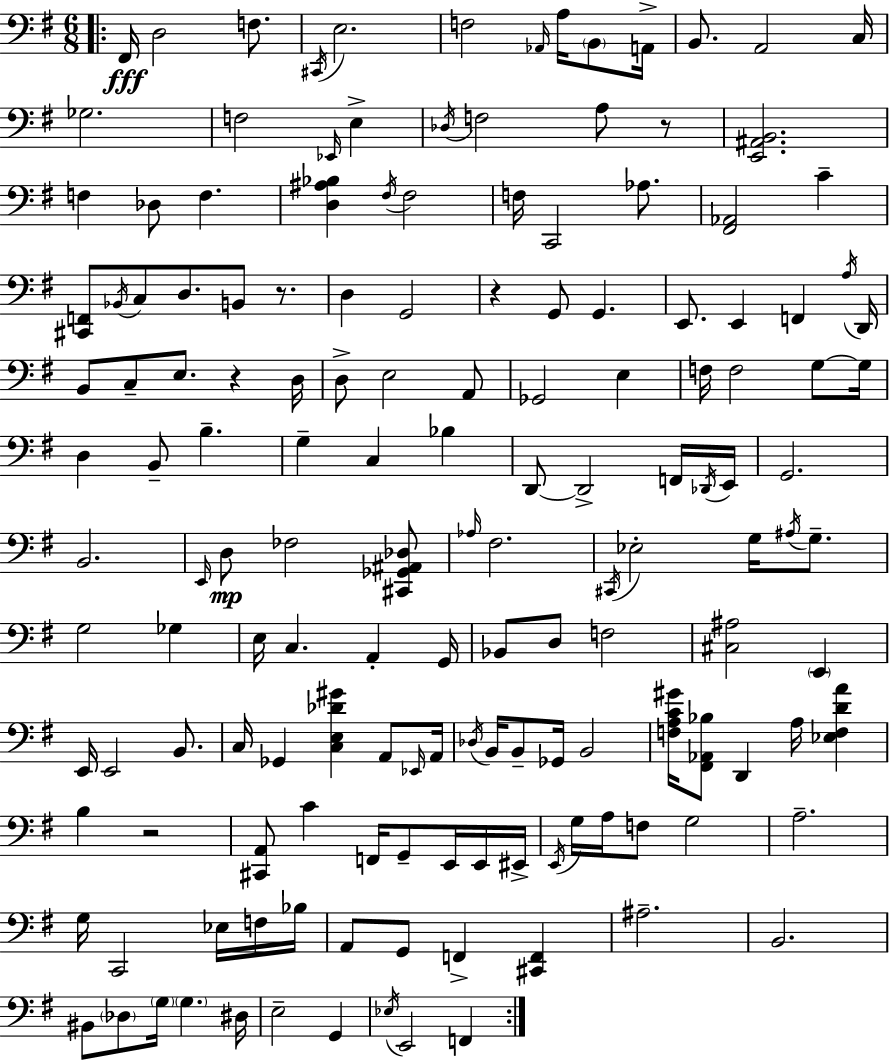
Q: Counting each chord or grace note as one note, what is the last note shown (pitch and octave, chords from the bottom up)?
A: F2